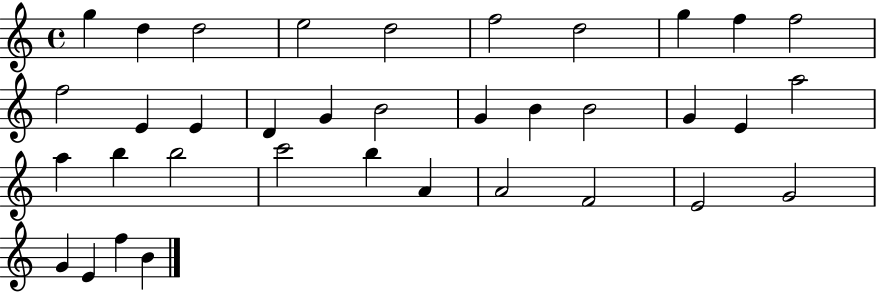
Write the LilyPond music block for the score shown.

{
  \clef treble
  \time 4/4
  \defaultTimeSignature
  \key c \major
  g''4 d''4 d''2 | e''2 d''2 | f''2 d''2 | g''4 f''4 f''2 | \break f''2 e'4 e'4 | d'4 g'4 b'2 | g'4 b'4 b'2 | g'4 e'4 a''2 | \break a''4 b''4 b''2 | c'''2 b''4 a'4 | a'2 f'2 | e'2 g'2 | \break g'4 e'4 f''4 b'4 | \bar "|."
}